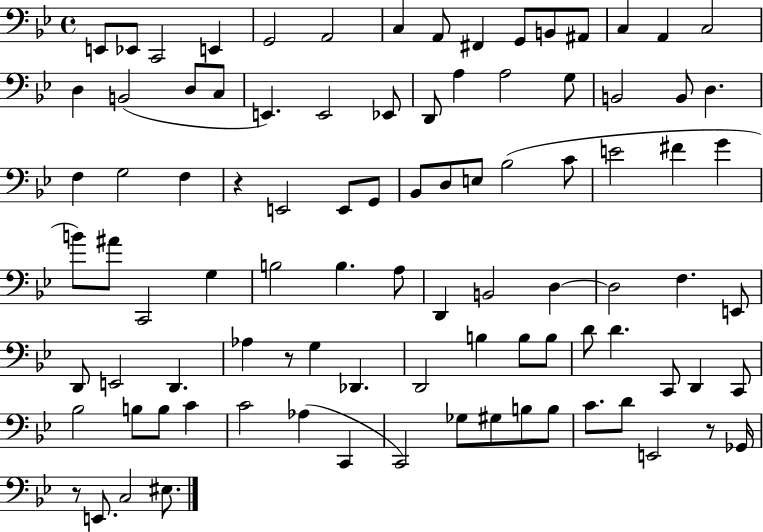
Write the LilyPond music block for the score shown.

{
  \clef bass
  \time 4/4
  \defaultTimeSignature
  \key bes \major
  e,8 ees,8 c,2 e,4 | g,2 a,2 | c4 a,8 fis,4 g,8 b,8 ais,8 | c4 a,4 c2 | \break d4 b,2( d8 c8 | e,4.) e,2 ees,8 | d,8 a4 a2 g8 | b,2 b,8 d4. | \break f4 g2 f4 | r4 e,2 e,8 g,8 | bes,8 d8 e8 bes2( c'8 | e'2 fis'4 g'4 | \break b'8) ais'8 c,2 g4 | b2 b4. a8 | d,4 b,2 d4~ | d2 f4. e,8 | \break d,8 e,2 d,4. | aes4 r8 g4 des,4. | d,2 b4 b8 b8 | d'8 d'4. c,8 d,4 c,8 | \break bes2 b8 b8 c'4 | c'2 aes4( c,4 | c,2) ges8 gis8 b8 b8 | c'8. d'8 e,2 r8 ges,16 | \break r8 e,8. c2 eis8. | \bar "|."
}